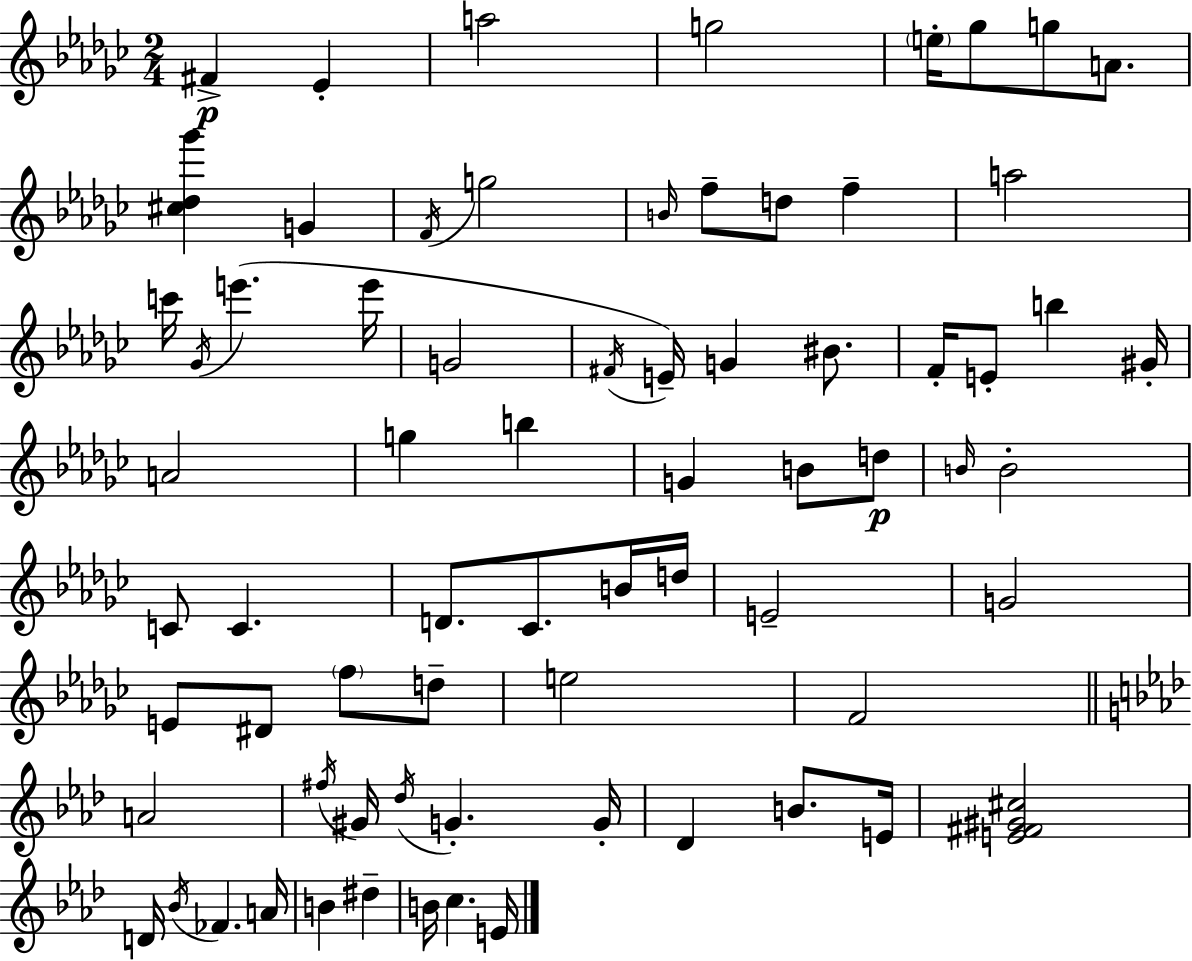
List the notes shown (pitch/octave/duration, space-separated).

F#4/q Eb4/q A5/h G5/h E5/s Gb5/e G5/e A4/e. [C#5,Db5,Gb6]/q G4/q {F4/s} G5/h {B4/s} F5/e D5/e F5/q A5/h C6/s {Gb4/s} E6/q. E6/s G4/h {F#4/s} E4/s G4/q B#4/e. F4/s E4/e B5/q G#4/s A4/h G5/q B5/q G4/q B4/e D5/e {B4/s} B4/h C4/e C4/q. D4/e. Cb4/e. B4/s D5/s E4/h G4/h E4/e D#4/e F5/e D5/e E5/h F4/h A4/h {F#5/s} G#4/s {Db5/s} G4/q. G4/s Db4/q B4/e. E4/s [E4,F#4,G#4,C#5]/h D4/s {Bb4/s} Fb4/q. A4/s B4/q D#5/q B4/s C5/q. E4/s